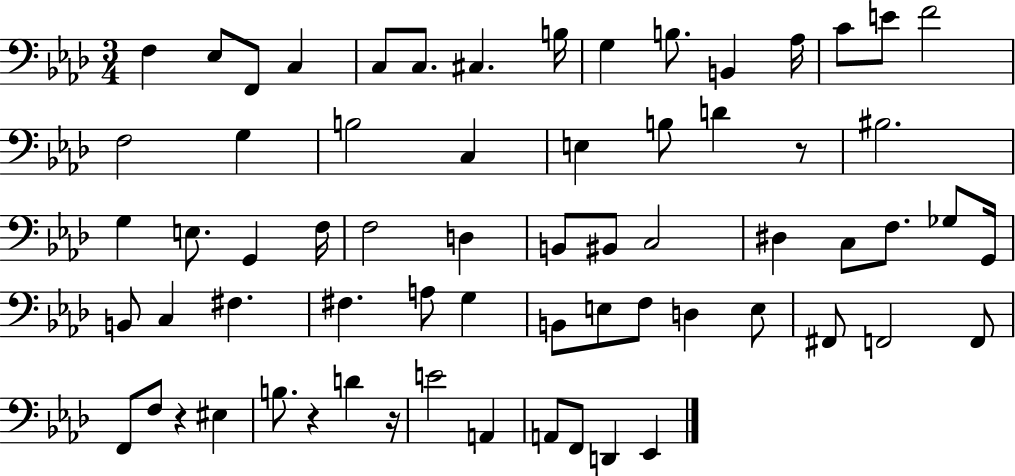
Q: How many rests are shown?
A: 4